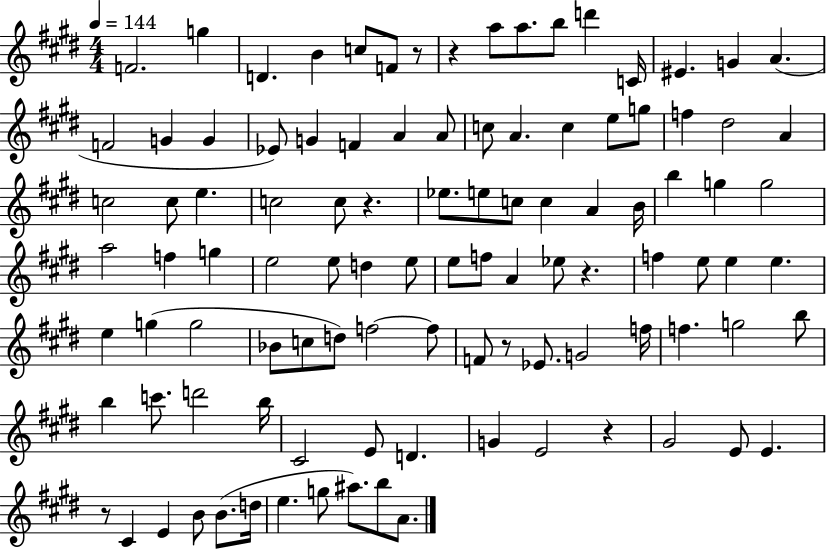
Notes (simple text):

F4/h. G5/q D4/q. B4/q C5/e F4/e R/e R/q A5/e A5/e. B5/e D6/q C4/s E#4/q. G4/q A4/q. F4/h G4/q G4/q Eb4/e G4/q F4/q A4/q A4/e C5/e A4/q. C5/q E5/e G5/e F5/q D#5/h A4/q C5/h C5/e E5/q. C5/h C5/e R/q. Eb5/e. E5/e C5/e C5/q A4/q B4/s B5/q G5/q G5/h A5/h F5/q G5/q E5/h E5/e D5/q E5/e E5/e F5/e A4/q Eb5/e R/q. F5/q E5/e E5/q E5/q. E5/q G5/q G5/h Bb4/e C5/e D5/e F5/h F5/e F4/e R/e Eb4/e. G4/h F5/s F5/q. G5/h B5/e B5/q C6/e. D6/h B5/s C#4/h E4/e D4/q. G4/q E4/h R/q G#4/h E4/e E4/q. R/e C#4/q E4/q B4/e B4/e. D5/s E5/q. G5/e A#5/e. B5/e A4/e.